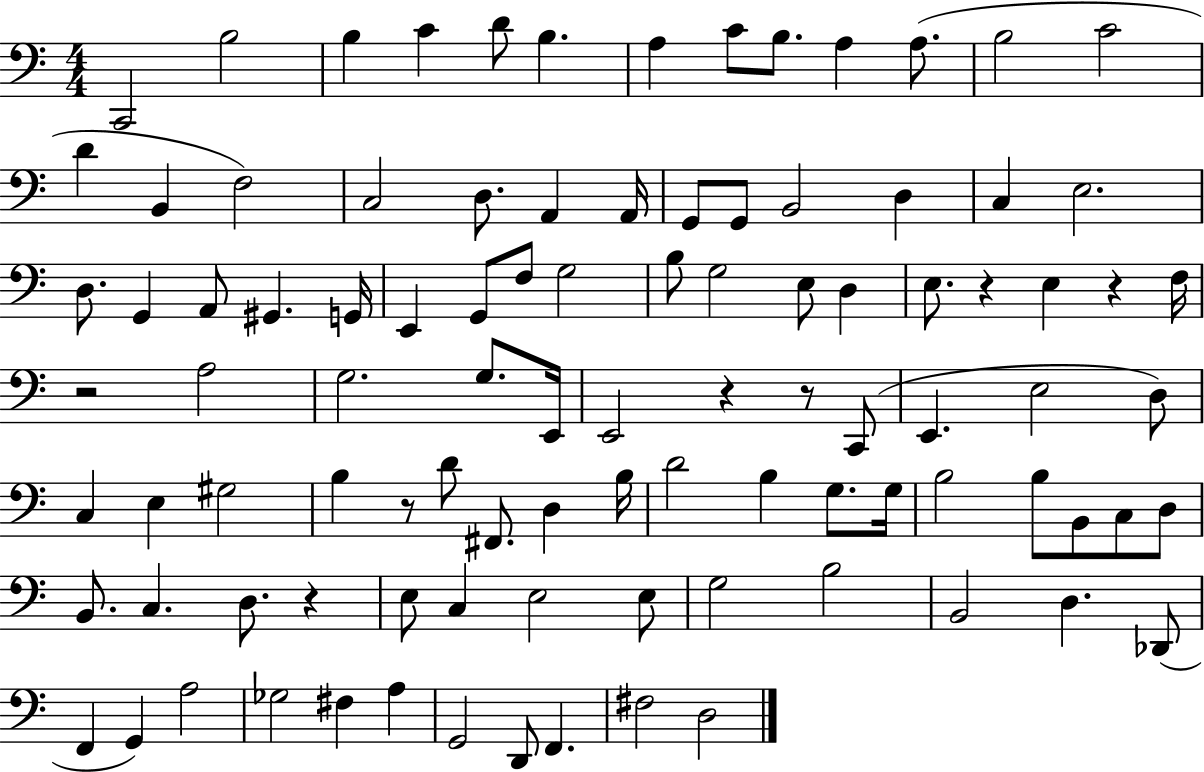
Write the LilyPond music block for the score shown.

{
  \clef bass
  \numericTimeSignature
  \time 4/4
  \key c \major
  c,2 b2 | b4 c'4 d'8 b4. | a4 c'8 b8. a4 a8.( | b2 c'2 | \break d'4 b,4 f2) | c2 d8. a,4 a,16 | g,8 g,8 b,2 d4 | c4 e2. | \break d8. g,4 a,8 gis,4. g,16 | e,4 g,8 f8 g2 | b8 g2 e8 d4 | e8. r4 e4 r4 f16 | \break r2 a2 | g2. g8. e,16 | e,2 r4 r8 c,8( | e,4. e2 d8) | \break c4 e4 gis2 | b4 r8 d'8 fis,8. d4 b16 | d'2 b4 g8. g16 | b2 b8 b,8 c8 d8 | \break b,8. c4. d8. r4 | e8 c4 e2 e8 | g2 b2 | b,2 d4. des,8( | \break f,4 g,4) a2 | ges2 fis4 a4 | g,2 d,8 f,4. | fis2 d2 | \break \bar "|."
}